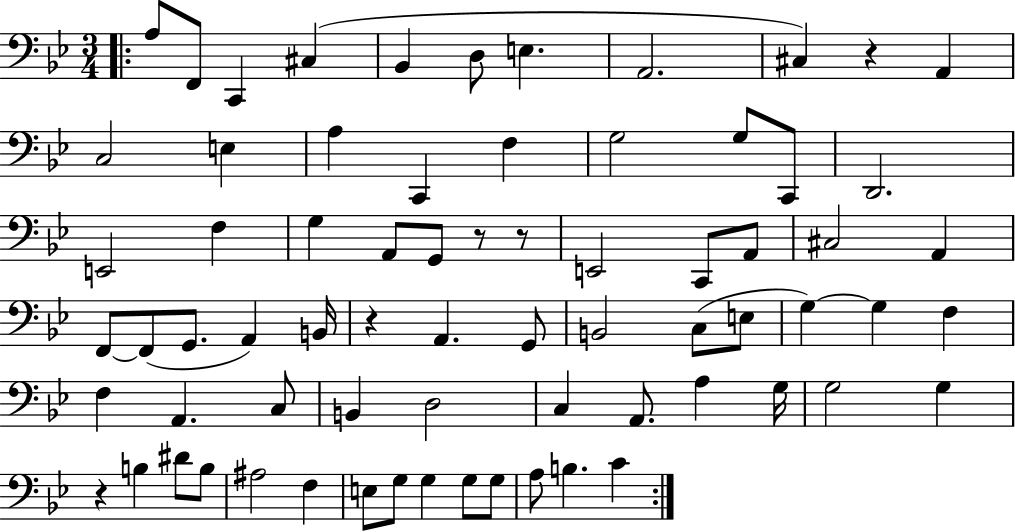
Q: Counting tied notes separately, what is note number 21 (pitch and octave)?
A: F3